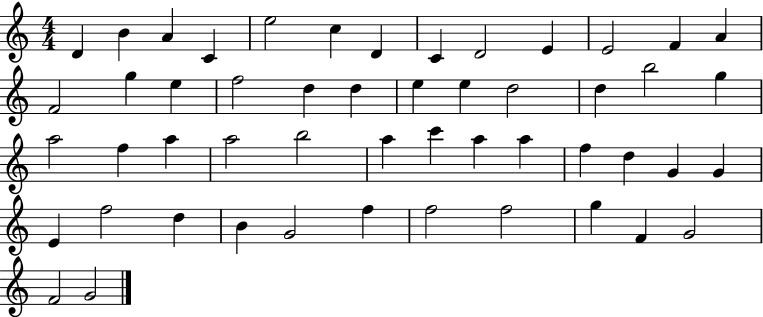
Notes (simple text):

D4/q B4/q A4/q C4/q E5/h C5/q D4/q C4/q D4/h E4/q E4/h F4/q A4/q F4/h G5/q E5/q F5/h D5/q D5/q E5/q E5/q D5/h D5/q B5/h G5/q A5/h F5/q A5/q A5/h B5/h A5/q C6/q A5/q A5/q F5/q D5/q G4/q G4/q E4/q F5/h D5/q B4/q G4/h F5/q F5/h F5/h G5/q F4/q G4/h F4/h G4/h